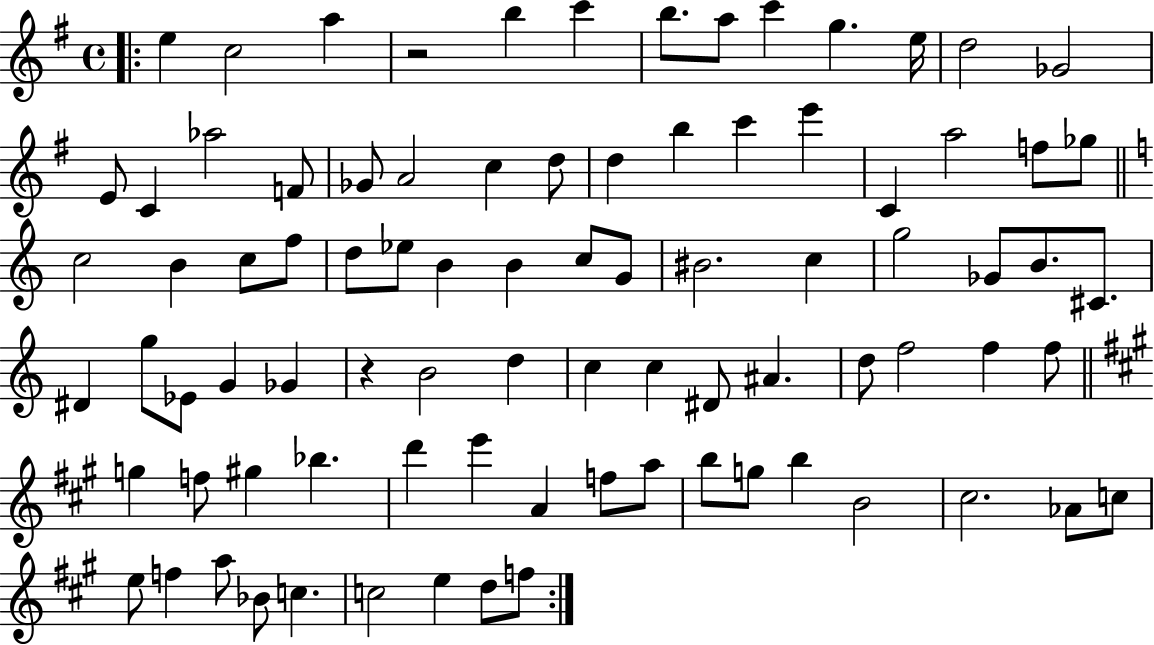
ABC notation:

X:1
T:
M:C
L:1/8
K:G
|: e2 c4 a2 | z4 b2 c'2 | b3/2 a c'2 g3 e/2 | d4 _G4 |
E C2 _a4 =F | _G A4 c2 d | d2 b2 c'2 e'2 | C2 a4 =f _g ||
K:C
c4 B2 c f | d _e B2 B2 c G | ^B6 c2 | g4 _G B3/2 ^C3/2 |
^D2 g _E G2 _G2 | z2 B4 d2 | c2 c2 ^D ^A3 | d f4 f2 f ||
K:A
=g2 =f ^g2 _b3 | d'2 e'2 A2 =f a | b =g b2 B4 | c6 _A =c |
e =f2 a _B =c3 | =c4 e2 d =f :|